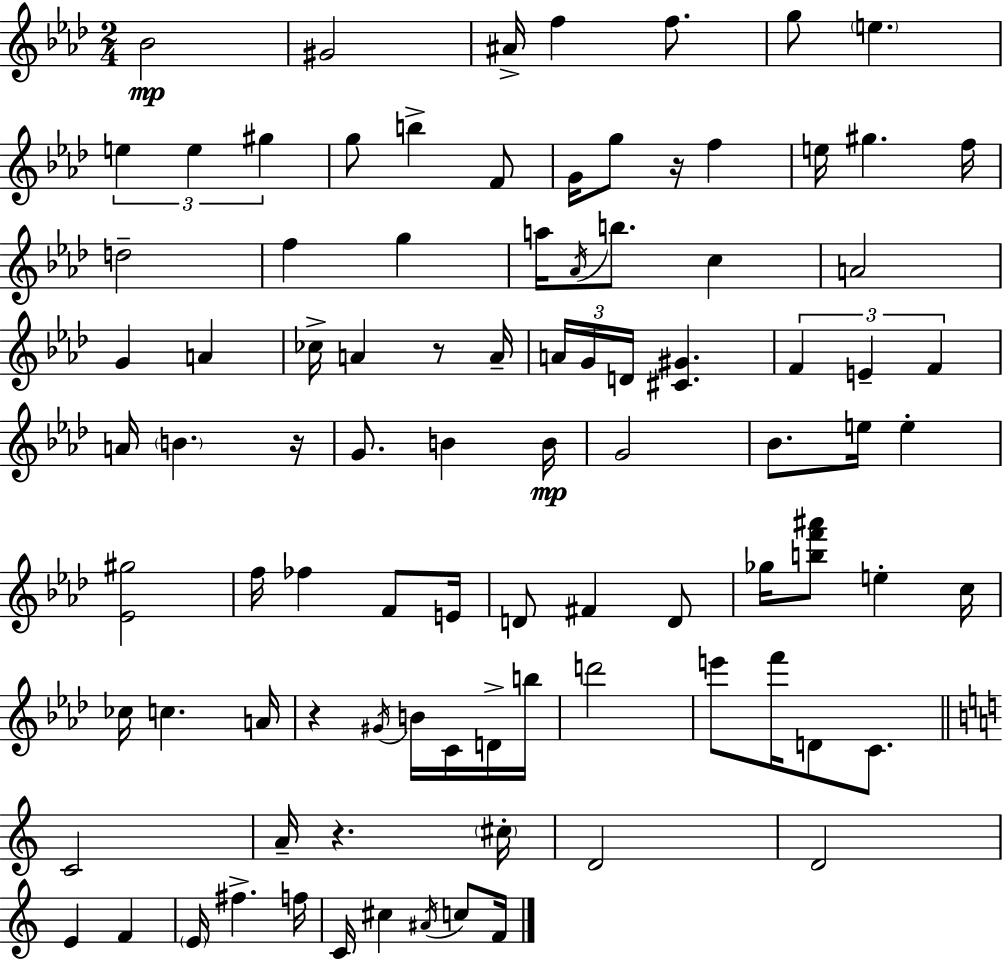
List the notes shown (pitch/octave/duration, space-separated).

Bb4/h G#4/h A#4/s F5/q F5/e. G5/e E5/q. 3(E5/q E5/q G#5/q) G5/e B5/q F4/e G4/s G5/e R/s F5/q E5/s G#5/q. F5/s D5/h F5/q G5/q A5/s {Ab4/s} B5/e. C5/q A4/h G4/q A4/q Cb5/s A4/q R/e A4/s 3(A4/s G4/s D4/s) [C#4,G#4]/q. 3(F4/q E4/q F4/q) A4/s B4/q. R/s G4/e. B4/q B4/s G4/h Bb4/e. E5/s E5/q [Eb4,G#5]/h F5/s Fb5/q F4/e E4/s D4/e F#4/q D4/e Gb5/s [B5,F6,A#6]/e E5/q C5/s Cb5/s C5/q. A4/s R/q {G#4/s} B4/s C4/s D4/s B5/s D6/h E6/e F6/s D4/e C4/e. C4/h A4/s R/q. C#5/s D4/h D4/h E4/q F4/q E4/s F#5/q. F5/s C4/s C#5/q {A#4/s} C5/e F4/s